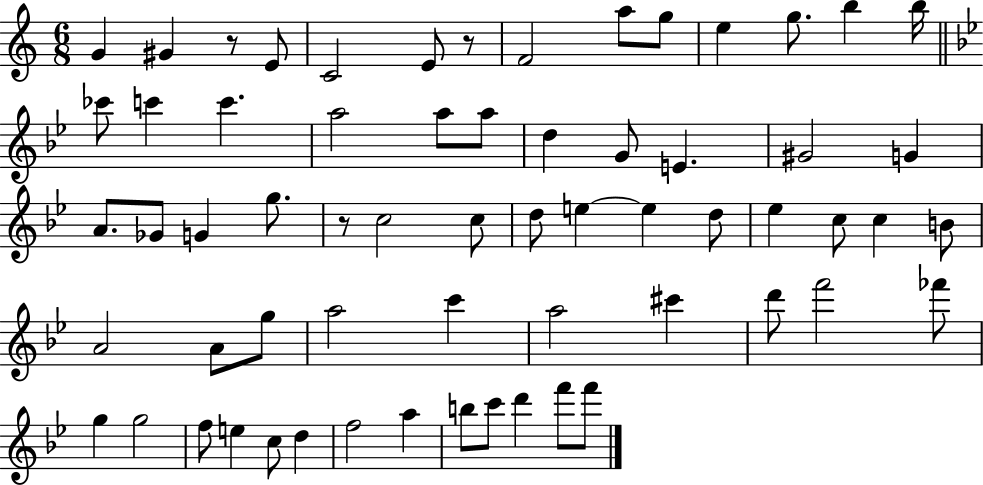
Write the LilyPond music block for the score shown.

{
  \clef treble
  \numericTimeSignature
  \time 6/8
  \key c \major
  g'4 gis'4 r8 e'8 | c'2 e'8 r8 | f'2 a''8 g''8 | e''4 g''8. b''4 b''16 | \break \bar "||" \break \key bes \major ces'''8 c'''4 c'''4. | a''2 a''8 a''8 | d''4 g'8 e'4. | gis'2 g'4 | \break a'8. ges'8 g'4 g''8. | r8 c''2 c''8 | d''8 e''4~ e''4 d''8 | ees''4 c''8 c''4 b'8 | \break a'2 a'8 g''8 | a''2 c'''4 | a''2 cis'''4 | d'''8 f'''2 fes'''8 | \break g''4 g''2 | f''8 e''4 c''8 d''4 | f''2 a''4 | b''8 c'''8 d'''4 f'''8 f'''8 | \break \bar "|."
}